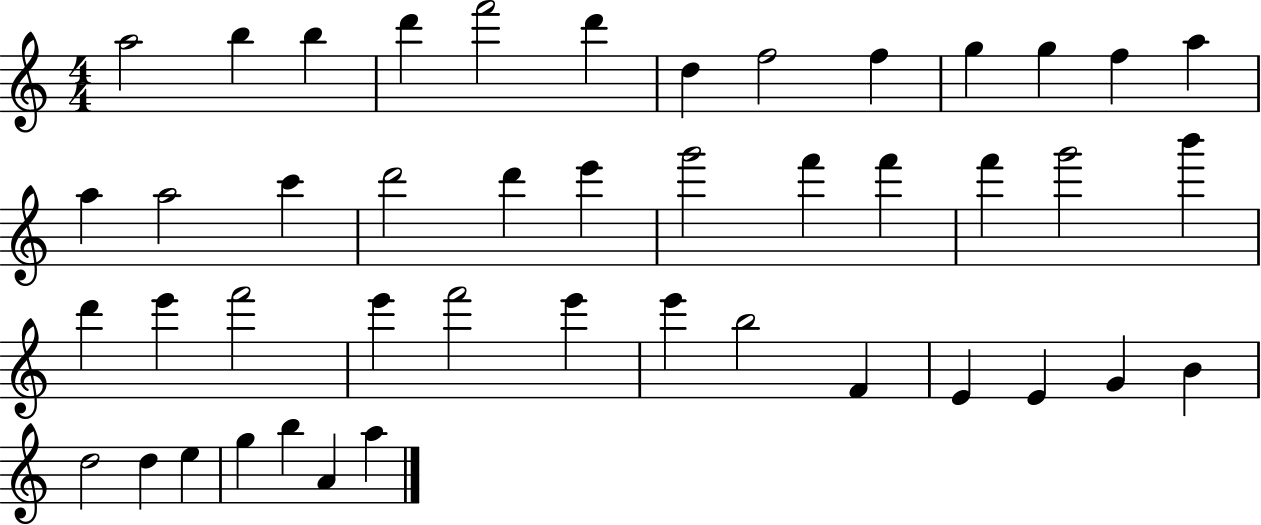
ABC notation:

X:1
T:
M:4/4
L:1/8
K:C
a4 b2 b2 | d'2 f'4 d'2 | d2 f4 f2 | g2 g2 f2 a2 |
a2 a4 c'2 | d'4 d'2 e'2 | g'4 f'2 f'2 | f'2 g'4 b'2 |
d'2 e'2 f'4 | e'2 f'4 e'2 | e'2 b4 F2 | E2 E2 G2 B2 |
d4 d2 e2 | g2 b2 A2 a2 |]